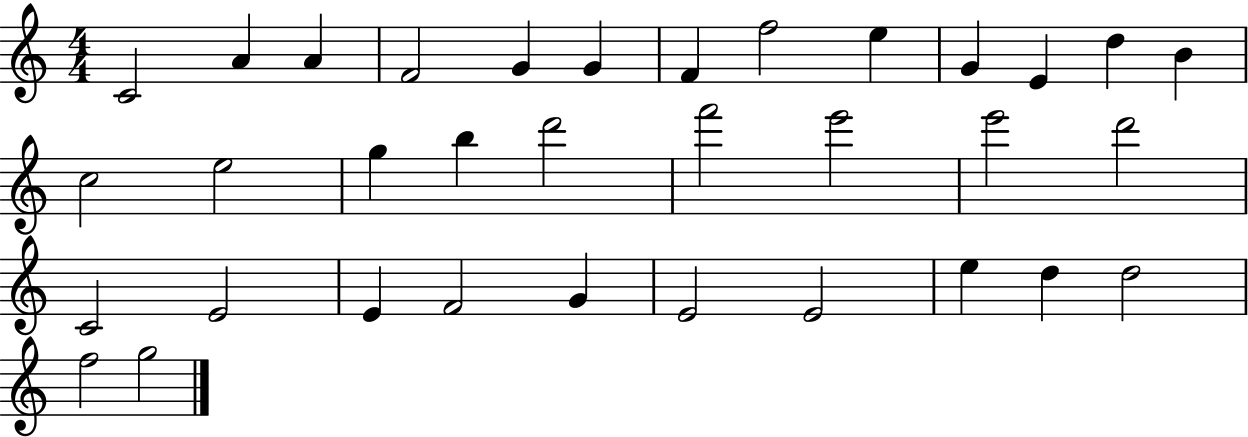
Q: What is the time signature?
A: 4/4